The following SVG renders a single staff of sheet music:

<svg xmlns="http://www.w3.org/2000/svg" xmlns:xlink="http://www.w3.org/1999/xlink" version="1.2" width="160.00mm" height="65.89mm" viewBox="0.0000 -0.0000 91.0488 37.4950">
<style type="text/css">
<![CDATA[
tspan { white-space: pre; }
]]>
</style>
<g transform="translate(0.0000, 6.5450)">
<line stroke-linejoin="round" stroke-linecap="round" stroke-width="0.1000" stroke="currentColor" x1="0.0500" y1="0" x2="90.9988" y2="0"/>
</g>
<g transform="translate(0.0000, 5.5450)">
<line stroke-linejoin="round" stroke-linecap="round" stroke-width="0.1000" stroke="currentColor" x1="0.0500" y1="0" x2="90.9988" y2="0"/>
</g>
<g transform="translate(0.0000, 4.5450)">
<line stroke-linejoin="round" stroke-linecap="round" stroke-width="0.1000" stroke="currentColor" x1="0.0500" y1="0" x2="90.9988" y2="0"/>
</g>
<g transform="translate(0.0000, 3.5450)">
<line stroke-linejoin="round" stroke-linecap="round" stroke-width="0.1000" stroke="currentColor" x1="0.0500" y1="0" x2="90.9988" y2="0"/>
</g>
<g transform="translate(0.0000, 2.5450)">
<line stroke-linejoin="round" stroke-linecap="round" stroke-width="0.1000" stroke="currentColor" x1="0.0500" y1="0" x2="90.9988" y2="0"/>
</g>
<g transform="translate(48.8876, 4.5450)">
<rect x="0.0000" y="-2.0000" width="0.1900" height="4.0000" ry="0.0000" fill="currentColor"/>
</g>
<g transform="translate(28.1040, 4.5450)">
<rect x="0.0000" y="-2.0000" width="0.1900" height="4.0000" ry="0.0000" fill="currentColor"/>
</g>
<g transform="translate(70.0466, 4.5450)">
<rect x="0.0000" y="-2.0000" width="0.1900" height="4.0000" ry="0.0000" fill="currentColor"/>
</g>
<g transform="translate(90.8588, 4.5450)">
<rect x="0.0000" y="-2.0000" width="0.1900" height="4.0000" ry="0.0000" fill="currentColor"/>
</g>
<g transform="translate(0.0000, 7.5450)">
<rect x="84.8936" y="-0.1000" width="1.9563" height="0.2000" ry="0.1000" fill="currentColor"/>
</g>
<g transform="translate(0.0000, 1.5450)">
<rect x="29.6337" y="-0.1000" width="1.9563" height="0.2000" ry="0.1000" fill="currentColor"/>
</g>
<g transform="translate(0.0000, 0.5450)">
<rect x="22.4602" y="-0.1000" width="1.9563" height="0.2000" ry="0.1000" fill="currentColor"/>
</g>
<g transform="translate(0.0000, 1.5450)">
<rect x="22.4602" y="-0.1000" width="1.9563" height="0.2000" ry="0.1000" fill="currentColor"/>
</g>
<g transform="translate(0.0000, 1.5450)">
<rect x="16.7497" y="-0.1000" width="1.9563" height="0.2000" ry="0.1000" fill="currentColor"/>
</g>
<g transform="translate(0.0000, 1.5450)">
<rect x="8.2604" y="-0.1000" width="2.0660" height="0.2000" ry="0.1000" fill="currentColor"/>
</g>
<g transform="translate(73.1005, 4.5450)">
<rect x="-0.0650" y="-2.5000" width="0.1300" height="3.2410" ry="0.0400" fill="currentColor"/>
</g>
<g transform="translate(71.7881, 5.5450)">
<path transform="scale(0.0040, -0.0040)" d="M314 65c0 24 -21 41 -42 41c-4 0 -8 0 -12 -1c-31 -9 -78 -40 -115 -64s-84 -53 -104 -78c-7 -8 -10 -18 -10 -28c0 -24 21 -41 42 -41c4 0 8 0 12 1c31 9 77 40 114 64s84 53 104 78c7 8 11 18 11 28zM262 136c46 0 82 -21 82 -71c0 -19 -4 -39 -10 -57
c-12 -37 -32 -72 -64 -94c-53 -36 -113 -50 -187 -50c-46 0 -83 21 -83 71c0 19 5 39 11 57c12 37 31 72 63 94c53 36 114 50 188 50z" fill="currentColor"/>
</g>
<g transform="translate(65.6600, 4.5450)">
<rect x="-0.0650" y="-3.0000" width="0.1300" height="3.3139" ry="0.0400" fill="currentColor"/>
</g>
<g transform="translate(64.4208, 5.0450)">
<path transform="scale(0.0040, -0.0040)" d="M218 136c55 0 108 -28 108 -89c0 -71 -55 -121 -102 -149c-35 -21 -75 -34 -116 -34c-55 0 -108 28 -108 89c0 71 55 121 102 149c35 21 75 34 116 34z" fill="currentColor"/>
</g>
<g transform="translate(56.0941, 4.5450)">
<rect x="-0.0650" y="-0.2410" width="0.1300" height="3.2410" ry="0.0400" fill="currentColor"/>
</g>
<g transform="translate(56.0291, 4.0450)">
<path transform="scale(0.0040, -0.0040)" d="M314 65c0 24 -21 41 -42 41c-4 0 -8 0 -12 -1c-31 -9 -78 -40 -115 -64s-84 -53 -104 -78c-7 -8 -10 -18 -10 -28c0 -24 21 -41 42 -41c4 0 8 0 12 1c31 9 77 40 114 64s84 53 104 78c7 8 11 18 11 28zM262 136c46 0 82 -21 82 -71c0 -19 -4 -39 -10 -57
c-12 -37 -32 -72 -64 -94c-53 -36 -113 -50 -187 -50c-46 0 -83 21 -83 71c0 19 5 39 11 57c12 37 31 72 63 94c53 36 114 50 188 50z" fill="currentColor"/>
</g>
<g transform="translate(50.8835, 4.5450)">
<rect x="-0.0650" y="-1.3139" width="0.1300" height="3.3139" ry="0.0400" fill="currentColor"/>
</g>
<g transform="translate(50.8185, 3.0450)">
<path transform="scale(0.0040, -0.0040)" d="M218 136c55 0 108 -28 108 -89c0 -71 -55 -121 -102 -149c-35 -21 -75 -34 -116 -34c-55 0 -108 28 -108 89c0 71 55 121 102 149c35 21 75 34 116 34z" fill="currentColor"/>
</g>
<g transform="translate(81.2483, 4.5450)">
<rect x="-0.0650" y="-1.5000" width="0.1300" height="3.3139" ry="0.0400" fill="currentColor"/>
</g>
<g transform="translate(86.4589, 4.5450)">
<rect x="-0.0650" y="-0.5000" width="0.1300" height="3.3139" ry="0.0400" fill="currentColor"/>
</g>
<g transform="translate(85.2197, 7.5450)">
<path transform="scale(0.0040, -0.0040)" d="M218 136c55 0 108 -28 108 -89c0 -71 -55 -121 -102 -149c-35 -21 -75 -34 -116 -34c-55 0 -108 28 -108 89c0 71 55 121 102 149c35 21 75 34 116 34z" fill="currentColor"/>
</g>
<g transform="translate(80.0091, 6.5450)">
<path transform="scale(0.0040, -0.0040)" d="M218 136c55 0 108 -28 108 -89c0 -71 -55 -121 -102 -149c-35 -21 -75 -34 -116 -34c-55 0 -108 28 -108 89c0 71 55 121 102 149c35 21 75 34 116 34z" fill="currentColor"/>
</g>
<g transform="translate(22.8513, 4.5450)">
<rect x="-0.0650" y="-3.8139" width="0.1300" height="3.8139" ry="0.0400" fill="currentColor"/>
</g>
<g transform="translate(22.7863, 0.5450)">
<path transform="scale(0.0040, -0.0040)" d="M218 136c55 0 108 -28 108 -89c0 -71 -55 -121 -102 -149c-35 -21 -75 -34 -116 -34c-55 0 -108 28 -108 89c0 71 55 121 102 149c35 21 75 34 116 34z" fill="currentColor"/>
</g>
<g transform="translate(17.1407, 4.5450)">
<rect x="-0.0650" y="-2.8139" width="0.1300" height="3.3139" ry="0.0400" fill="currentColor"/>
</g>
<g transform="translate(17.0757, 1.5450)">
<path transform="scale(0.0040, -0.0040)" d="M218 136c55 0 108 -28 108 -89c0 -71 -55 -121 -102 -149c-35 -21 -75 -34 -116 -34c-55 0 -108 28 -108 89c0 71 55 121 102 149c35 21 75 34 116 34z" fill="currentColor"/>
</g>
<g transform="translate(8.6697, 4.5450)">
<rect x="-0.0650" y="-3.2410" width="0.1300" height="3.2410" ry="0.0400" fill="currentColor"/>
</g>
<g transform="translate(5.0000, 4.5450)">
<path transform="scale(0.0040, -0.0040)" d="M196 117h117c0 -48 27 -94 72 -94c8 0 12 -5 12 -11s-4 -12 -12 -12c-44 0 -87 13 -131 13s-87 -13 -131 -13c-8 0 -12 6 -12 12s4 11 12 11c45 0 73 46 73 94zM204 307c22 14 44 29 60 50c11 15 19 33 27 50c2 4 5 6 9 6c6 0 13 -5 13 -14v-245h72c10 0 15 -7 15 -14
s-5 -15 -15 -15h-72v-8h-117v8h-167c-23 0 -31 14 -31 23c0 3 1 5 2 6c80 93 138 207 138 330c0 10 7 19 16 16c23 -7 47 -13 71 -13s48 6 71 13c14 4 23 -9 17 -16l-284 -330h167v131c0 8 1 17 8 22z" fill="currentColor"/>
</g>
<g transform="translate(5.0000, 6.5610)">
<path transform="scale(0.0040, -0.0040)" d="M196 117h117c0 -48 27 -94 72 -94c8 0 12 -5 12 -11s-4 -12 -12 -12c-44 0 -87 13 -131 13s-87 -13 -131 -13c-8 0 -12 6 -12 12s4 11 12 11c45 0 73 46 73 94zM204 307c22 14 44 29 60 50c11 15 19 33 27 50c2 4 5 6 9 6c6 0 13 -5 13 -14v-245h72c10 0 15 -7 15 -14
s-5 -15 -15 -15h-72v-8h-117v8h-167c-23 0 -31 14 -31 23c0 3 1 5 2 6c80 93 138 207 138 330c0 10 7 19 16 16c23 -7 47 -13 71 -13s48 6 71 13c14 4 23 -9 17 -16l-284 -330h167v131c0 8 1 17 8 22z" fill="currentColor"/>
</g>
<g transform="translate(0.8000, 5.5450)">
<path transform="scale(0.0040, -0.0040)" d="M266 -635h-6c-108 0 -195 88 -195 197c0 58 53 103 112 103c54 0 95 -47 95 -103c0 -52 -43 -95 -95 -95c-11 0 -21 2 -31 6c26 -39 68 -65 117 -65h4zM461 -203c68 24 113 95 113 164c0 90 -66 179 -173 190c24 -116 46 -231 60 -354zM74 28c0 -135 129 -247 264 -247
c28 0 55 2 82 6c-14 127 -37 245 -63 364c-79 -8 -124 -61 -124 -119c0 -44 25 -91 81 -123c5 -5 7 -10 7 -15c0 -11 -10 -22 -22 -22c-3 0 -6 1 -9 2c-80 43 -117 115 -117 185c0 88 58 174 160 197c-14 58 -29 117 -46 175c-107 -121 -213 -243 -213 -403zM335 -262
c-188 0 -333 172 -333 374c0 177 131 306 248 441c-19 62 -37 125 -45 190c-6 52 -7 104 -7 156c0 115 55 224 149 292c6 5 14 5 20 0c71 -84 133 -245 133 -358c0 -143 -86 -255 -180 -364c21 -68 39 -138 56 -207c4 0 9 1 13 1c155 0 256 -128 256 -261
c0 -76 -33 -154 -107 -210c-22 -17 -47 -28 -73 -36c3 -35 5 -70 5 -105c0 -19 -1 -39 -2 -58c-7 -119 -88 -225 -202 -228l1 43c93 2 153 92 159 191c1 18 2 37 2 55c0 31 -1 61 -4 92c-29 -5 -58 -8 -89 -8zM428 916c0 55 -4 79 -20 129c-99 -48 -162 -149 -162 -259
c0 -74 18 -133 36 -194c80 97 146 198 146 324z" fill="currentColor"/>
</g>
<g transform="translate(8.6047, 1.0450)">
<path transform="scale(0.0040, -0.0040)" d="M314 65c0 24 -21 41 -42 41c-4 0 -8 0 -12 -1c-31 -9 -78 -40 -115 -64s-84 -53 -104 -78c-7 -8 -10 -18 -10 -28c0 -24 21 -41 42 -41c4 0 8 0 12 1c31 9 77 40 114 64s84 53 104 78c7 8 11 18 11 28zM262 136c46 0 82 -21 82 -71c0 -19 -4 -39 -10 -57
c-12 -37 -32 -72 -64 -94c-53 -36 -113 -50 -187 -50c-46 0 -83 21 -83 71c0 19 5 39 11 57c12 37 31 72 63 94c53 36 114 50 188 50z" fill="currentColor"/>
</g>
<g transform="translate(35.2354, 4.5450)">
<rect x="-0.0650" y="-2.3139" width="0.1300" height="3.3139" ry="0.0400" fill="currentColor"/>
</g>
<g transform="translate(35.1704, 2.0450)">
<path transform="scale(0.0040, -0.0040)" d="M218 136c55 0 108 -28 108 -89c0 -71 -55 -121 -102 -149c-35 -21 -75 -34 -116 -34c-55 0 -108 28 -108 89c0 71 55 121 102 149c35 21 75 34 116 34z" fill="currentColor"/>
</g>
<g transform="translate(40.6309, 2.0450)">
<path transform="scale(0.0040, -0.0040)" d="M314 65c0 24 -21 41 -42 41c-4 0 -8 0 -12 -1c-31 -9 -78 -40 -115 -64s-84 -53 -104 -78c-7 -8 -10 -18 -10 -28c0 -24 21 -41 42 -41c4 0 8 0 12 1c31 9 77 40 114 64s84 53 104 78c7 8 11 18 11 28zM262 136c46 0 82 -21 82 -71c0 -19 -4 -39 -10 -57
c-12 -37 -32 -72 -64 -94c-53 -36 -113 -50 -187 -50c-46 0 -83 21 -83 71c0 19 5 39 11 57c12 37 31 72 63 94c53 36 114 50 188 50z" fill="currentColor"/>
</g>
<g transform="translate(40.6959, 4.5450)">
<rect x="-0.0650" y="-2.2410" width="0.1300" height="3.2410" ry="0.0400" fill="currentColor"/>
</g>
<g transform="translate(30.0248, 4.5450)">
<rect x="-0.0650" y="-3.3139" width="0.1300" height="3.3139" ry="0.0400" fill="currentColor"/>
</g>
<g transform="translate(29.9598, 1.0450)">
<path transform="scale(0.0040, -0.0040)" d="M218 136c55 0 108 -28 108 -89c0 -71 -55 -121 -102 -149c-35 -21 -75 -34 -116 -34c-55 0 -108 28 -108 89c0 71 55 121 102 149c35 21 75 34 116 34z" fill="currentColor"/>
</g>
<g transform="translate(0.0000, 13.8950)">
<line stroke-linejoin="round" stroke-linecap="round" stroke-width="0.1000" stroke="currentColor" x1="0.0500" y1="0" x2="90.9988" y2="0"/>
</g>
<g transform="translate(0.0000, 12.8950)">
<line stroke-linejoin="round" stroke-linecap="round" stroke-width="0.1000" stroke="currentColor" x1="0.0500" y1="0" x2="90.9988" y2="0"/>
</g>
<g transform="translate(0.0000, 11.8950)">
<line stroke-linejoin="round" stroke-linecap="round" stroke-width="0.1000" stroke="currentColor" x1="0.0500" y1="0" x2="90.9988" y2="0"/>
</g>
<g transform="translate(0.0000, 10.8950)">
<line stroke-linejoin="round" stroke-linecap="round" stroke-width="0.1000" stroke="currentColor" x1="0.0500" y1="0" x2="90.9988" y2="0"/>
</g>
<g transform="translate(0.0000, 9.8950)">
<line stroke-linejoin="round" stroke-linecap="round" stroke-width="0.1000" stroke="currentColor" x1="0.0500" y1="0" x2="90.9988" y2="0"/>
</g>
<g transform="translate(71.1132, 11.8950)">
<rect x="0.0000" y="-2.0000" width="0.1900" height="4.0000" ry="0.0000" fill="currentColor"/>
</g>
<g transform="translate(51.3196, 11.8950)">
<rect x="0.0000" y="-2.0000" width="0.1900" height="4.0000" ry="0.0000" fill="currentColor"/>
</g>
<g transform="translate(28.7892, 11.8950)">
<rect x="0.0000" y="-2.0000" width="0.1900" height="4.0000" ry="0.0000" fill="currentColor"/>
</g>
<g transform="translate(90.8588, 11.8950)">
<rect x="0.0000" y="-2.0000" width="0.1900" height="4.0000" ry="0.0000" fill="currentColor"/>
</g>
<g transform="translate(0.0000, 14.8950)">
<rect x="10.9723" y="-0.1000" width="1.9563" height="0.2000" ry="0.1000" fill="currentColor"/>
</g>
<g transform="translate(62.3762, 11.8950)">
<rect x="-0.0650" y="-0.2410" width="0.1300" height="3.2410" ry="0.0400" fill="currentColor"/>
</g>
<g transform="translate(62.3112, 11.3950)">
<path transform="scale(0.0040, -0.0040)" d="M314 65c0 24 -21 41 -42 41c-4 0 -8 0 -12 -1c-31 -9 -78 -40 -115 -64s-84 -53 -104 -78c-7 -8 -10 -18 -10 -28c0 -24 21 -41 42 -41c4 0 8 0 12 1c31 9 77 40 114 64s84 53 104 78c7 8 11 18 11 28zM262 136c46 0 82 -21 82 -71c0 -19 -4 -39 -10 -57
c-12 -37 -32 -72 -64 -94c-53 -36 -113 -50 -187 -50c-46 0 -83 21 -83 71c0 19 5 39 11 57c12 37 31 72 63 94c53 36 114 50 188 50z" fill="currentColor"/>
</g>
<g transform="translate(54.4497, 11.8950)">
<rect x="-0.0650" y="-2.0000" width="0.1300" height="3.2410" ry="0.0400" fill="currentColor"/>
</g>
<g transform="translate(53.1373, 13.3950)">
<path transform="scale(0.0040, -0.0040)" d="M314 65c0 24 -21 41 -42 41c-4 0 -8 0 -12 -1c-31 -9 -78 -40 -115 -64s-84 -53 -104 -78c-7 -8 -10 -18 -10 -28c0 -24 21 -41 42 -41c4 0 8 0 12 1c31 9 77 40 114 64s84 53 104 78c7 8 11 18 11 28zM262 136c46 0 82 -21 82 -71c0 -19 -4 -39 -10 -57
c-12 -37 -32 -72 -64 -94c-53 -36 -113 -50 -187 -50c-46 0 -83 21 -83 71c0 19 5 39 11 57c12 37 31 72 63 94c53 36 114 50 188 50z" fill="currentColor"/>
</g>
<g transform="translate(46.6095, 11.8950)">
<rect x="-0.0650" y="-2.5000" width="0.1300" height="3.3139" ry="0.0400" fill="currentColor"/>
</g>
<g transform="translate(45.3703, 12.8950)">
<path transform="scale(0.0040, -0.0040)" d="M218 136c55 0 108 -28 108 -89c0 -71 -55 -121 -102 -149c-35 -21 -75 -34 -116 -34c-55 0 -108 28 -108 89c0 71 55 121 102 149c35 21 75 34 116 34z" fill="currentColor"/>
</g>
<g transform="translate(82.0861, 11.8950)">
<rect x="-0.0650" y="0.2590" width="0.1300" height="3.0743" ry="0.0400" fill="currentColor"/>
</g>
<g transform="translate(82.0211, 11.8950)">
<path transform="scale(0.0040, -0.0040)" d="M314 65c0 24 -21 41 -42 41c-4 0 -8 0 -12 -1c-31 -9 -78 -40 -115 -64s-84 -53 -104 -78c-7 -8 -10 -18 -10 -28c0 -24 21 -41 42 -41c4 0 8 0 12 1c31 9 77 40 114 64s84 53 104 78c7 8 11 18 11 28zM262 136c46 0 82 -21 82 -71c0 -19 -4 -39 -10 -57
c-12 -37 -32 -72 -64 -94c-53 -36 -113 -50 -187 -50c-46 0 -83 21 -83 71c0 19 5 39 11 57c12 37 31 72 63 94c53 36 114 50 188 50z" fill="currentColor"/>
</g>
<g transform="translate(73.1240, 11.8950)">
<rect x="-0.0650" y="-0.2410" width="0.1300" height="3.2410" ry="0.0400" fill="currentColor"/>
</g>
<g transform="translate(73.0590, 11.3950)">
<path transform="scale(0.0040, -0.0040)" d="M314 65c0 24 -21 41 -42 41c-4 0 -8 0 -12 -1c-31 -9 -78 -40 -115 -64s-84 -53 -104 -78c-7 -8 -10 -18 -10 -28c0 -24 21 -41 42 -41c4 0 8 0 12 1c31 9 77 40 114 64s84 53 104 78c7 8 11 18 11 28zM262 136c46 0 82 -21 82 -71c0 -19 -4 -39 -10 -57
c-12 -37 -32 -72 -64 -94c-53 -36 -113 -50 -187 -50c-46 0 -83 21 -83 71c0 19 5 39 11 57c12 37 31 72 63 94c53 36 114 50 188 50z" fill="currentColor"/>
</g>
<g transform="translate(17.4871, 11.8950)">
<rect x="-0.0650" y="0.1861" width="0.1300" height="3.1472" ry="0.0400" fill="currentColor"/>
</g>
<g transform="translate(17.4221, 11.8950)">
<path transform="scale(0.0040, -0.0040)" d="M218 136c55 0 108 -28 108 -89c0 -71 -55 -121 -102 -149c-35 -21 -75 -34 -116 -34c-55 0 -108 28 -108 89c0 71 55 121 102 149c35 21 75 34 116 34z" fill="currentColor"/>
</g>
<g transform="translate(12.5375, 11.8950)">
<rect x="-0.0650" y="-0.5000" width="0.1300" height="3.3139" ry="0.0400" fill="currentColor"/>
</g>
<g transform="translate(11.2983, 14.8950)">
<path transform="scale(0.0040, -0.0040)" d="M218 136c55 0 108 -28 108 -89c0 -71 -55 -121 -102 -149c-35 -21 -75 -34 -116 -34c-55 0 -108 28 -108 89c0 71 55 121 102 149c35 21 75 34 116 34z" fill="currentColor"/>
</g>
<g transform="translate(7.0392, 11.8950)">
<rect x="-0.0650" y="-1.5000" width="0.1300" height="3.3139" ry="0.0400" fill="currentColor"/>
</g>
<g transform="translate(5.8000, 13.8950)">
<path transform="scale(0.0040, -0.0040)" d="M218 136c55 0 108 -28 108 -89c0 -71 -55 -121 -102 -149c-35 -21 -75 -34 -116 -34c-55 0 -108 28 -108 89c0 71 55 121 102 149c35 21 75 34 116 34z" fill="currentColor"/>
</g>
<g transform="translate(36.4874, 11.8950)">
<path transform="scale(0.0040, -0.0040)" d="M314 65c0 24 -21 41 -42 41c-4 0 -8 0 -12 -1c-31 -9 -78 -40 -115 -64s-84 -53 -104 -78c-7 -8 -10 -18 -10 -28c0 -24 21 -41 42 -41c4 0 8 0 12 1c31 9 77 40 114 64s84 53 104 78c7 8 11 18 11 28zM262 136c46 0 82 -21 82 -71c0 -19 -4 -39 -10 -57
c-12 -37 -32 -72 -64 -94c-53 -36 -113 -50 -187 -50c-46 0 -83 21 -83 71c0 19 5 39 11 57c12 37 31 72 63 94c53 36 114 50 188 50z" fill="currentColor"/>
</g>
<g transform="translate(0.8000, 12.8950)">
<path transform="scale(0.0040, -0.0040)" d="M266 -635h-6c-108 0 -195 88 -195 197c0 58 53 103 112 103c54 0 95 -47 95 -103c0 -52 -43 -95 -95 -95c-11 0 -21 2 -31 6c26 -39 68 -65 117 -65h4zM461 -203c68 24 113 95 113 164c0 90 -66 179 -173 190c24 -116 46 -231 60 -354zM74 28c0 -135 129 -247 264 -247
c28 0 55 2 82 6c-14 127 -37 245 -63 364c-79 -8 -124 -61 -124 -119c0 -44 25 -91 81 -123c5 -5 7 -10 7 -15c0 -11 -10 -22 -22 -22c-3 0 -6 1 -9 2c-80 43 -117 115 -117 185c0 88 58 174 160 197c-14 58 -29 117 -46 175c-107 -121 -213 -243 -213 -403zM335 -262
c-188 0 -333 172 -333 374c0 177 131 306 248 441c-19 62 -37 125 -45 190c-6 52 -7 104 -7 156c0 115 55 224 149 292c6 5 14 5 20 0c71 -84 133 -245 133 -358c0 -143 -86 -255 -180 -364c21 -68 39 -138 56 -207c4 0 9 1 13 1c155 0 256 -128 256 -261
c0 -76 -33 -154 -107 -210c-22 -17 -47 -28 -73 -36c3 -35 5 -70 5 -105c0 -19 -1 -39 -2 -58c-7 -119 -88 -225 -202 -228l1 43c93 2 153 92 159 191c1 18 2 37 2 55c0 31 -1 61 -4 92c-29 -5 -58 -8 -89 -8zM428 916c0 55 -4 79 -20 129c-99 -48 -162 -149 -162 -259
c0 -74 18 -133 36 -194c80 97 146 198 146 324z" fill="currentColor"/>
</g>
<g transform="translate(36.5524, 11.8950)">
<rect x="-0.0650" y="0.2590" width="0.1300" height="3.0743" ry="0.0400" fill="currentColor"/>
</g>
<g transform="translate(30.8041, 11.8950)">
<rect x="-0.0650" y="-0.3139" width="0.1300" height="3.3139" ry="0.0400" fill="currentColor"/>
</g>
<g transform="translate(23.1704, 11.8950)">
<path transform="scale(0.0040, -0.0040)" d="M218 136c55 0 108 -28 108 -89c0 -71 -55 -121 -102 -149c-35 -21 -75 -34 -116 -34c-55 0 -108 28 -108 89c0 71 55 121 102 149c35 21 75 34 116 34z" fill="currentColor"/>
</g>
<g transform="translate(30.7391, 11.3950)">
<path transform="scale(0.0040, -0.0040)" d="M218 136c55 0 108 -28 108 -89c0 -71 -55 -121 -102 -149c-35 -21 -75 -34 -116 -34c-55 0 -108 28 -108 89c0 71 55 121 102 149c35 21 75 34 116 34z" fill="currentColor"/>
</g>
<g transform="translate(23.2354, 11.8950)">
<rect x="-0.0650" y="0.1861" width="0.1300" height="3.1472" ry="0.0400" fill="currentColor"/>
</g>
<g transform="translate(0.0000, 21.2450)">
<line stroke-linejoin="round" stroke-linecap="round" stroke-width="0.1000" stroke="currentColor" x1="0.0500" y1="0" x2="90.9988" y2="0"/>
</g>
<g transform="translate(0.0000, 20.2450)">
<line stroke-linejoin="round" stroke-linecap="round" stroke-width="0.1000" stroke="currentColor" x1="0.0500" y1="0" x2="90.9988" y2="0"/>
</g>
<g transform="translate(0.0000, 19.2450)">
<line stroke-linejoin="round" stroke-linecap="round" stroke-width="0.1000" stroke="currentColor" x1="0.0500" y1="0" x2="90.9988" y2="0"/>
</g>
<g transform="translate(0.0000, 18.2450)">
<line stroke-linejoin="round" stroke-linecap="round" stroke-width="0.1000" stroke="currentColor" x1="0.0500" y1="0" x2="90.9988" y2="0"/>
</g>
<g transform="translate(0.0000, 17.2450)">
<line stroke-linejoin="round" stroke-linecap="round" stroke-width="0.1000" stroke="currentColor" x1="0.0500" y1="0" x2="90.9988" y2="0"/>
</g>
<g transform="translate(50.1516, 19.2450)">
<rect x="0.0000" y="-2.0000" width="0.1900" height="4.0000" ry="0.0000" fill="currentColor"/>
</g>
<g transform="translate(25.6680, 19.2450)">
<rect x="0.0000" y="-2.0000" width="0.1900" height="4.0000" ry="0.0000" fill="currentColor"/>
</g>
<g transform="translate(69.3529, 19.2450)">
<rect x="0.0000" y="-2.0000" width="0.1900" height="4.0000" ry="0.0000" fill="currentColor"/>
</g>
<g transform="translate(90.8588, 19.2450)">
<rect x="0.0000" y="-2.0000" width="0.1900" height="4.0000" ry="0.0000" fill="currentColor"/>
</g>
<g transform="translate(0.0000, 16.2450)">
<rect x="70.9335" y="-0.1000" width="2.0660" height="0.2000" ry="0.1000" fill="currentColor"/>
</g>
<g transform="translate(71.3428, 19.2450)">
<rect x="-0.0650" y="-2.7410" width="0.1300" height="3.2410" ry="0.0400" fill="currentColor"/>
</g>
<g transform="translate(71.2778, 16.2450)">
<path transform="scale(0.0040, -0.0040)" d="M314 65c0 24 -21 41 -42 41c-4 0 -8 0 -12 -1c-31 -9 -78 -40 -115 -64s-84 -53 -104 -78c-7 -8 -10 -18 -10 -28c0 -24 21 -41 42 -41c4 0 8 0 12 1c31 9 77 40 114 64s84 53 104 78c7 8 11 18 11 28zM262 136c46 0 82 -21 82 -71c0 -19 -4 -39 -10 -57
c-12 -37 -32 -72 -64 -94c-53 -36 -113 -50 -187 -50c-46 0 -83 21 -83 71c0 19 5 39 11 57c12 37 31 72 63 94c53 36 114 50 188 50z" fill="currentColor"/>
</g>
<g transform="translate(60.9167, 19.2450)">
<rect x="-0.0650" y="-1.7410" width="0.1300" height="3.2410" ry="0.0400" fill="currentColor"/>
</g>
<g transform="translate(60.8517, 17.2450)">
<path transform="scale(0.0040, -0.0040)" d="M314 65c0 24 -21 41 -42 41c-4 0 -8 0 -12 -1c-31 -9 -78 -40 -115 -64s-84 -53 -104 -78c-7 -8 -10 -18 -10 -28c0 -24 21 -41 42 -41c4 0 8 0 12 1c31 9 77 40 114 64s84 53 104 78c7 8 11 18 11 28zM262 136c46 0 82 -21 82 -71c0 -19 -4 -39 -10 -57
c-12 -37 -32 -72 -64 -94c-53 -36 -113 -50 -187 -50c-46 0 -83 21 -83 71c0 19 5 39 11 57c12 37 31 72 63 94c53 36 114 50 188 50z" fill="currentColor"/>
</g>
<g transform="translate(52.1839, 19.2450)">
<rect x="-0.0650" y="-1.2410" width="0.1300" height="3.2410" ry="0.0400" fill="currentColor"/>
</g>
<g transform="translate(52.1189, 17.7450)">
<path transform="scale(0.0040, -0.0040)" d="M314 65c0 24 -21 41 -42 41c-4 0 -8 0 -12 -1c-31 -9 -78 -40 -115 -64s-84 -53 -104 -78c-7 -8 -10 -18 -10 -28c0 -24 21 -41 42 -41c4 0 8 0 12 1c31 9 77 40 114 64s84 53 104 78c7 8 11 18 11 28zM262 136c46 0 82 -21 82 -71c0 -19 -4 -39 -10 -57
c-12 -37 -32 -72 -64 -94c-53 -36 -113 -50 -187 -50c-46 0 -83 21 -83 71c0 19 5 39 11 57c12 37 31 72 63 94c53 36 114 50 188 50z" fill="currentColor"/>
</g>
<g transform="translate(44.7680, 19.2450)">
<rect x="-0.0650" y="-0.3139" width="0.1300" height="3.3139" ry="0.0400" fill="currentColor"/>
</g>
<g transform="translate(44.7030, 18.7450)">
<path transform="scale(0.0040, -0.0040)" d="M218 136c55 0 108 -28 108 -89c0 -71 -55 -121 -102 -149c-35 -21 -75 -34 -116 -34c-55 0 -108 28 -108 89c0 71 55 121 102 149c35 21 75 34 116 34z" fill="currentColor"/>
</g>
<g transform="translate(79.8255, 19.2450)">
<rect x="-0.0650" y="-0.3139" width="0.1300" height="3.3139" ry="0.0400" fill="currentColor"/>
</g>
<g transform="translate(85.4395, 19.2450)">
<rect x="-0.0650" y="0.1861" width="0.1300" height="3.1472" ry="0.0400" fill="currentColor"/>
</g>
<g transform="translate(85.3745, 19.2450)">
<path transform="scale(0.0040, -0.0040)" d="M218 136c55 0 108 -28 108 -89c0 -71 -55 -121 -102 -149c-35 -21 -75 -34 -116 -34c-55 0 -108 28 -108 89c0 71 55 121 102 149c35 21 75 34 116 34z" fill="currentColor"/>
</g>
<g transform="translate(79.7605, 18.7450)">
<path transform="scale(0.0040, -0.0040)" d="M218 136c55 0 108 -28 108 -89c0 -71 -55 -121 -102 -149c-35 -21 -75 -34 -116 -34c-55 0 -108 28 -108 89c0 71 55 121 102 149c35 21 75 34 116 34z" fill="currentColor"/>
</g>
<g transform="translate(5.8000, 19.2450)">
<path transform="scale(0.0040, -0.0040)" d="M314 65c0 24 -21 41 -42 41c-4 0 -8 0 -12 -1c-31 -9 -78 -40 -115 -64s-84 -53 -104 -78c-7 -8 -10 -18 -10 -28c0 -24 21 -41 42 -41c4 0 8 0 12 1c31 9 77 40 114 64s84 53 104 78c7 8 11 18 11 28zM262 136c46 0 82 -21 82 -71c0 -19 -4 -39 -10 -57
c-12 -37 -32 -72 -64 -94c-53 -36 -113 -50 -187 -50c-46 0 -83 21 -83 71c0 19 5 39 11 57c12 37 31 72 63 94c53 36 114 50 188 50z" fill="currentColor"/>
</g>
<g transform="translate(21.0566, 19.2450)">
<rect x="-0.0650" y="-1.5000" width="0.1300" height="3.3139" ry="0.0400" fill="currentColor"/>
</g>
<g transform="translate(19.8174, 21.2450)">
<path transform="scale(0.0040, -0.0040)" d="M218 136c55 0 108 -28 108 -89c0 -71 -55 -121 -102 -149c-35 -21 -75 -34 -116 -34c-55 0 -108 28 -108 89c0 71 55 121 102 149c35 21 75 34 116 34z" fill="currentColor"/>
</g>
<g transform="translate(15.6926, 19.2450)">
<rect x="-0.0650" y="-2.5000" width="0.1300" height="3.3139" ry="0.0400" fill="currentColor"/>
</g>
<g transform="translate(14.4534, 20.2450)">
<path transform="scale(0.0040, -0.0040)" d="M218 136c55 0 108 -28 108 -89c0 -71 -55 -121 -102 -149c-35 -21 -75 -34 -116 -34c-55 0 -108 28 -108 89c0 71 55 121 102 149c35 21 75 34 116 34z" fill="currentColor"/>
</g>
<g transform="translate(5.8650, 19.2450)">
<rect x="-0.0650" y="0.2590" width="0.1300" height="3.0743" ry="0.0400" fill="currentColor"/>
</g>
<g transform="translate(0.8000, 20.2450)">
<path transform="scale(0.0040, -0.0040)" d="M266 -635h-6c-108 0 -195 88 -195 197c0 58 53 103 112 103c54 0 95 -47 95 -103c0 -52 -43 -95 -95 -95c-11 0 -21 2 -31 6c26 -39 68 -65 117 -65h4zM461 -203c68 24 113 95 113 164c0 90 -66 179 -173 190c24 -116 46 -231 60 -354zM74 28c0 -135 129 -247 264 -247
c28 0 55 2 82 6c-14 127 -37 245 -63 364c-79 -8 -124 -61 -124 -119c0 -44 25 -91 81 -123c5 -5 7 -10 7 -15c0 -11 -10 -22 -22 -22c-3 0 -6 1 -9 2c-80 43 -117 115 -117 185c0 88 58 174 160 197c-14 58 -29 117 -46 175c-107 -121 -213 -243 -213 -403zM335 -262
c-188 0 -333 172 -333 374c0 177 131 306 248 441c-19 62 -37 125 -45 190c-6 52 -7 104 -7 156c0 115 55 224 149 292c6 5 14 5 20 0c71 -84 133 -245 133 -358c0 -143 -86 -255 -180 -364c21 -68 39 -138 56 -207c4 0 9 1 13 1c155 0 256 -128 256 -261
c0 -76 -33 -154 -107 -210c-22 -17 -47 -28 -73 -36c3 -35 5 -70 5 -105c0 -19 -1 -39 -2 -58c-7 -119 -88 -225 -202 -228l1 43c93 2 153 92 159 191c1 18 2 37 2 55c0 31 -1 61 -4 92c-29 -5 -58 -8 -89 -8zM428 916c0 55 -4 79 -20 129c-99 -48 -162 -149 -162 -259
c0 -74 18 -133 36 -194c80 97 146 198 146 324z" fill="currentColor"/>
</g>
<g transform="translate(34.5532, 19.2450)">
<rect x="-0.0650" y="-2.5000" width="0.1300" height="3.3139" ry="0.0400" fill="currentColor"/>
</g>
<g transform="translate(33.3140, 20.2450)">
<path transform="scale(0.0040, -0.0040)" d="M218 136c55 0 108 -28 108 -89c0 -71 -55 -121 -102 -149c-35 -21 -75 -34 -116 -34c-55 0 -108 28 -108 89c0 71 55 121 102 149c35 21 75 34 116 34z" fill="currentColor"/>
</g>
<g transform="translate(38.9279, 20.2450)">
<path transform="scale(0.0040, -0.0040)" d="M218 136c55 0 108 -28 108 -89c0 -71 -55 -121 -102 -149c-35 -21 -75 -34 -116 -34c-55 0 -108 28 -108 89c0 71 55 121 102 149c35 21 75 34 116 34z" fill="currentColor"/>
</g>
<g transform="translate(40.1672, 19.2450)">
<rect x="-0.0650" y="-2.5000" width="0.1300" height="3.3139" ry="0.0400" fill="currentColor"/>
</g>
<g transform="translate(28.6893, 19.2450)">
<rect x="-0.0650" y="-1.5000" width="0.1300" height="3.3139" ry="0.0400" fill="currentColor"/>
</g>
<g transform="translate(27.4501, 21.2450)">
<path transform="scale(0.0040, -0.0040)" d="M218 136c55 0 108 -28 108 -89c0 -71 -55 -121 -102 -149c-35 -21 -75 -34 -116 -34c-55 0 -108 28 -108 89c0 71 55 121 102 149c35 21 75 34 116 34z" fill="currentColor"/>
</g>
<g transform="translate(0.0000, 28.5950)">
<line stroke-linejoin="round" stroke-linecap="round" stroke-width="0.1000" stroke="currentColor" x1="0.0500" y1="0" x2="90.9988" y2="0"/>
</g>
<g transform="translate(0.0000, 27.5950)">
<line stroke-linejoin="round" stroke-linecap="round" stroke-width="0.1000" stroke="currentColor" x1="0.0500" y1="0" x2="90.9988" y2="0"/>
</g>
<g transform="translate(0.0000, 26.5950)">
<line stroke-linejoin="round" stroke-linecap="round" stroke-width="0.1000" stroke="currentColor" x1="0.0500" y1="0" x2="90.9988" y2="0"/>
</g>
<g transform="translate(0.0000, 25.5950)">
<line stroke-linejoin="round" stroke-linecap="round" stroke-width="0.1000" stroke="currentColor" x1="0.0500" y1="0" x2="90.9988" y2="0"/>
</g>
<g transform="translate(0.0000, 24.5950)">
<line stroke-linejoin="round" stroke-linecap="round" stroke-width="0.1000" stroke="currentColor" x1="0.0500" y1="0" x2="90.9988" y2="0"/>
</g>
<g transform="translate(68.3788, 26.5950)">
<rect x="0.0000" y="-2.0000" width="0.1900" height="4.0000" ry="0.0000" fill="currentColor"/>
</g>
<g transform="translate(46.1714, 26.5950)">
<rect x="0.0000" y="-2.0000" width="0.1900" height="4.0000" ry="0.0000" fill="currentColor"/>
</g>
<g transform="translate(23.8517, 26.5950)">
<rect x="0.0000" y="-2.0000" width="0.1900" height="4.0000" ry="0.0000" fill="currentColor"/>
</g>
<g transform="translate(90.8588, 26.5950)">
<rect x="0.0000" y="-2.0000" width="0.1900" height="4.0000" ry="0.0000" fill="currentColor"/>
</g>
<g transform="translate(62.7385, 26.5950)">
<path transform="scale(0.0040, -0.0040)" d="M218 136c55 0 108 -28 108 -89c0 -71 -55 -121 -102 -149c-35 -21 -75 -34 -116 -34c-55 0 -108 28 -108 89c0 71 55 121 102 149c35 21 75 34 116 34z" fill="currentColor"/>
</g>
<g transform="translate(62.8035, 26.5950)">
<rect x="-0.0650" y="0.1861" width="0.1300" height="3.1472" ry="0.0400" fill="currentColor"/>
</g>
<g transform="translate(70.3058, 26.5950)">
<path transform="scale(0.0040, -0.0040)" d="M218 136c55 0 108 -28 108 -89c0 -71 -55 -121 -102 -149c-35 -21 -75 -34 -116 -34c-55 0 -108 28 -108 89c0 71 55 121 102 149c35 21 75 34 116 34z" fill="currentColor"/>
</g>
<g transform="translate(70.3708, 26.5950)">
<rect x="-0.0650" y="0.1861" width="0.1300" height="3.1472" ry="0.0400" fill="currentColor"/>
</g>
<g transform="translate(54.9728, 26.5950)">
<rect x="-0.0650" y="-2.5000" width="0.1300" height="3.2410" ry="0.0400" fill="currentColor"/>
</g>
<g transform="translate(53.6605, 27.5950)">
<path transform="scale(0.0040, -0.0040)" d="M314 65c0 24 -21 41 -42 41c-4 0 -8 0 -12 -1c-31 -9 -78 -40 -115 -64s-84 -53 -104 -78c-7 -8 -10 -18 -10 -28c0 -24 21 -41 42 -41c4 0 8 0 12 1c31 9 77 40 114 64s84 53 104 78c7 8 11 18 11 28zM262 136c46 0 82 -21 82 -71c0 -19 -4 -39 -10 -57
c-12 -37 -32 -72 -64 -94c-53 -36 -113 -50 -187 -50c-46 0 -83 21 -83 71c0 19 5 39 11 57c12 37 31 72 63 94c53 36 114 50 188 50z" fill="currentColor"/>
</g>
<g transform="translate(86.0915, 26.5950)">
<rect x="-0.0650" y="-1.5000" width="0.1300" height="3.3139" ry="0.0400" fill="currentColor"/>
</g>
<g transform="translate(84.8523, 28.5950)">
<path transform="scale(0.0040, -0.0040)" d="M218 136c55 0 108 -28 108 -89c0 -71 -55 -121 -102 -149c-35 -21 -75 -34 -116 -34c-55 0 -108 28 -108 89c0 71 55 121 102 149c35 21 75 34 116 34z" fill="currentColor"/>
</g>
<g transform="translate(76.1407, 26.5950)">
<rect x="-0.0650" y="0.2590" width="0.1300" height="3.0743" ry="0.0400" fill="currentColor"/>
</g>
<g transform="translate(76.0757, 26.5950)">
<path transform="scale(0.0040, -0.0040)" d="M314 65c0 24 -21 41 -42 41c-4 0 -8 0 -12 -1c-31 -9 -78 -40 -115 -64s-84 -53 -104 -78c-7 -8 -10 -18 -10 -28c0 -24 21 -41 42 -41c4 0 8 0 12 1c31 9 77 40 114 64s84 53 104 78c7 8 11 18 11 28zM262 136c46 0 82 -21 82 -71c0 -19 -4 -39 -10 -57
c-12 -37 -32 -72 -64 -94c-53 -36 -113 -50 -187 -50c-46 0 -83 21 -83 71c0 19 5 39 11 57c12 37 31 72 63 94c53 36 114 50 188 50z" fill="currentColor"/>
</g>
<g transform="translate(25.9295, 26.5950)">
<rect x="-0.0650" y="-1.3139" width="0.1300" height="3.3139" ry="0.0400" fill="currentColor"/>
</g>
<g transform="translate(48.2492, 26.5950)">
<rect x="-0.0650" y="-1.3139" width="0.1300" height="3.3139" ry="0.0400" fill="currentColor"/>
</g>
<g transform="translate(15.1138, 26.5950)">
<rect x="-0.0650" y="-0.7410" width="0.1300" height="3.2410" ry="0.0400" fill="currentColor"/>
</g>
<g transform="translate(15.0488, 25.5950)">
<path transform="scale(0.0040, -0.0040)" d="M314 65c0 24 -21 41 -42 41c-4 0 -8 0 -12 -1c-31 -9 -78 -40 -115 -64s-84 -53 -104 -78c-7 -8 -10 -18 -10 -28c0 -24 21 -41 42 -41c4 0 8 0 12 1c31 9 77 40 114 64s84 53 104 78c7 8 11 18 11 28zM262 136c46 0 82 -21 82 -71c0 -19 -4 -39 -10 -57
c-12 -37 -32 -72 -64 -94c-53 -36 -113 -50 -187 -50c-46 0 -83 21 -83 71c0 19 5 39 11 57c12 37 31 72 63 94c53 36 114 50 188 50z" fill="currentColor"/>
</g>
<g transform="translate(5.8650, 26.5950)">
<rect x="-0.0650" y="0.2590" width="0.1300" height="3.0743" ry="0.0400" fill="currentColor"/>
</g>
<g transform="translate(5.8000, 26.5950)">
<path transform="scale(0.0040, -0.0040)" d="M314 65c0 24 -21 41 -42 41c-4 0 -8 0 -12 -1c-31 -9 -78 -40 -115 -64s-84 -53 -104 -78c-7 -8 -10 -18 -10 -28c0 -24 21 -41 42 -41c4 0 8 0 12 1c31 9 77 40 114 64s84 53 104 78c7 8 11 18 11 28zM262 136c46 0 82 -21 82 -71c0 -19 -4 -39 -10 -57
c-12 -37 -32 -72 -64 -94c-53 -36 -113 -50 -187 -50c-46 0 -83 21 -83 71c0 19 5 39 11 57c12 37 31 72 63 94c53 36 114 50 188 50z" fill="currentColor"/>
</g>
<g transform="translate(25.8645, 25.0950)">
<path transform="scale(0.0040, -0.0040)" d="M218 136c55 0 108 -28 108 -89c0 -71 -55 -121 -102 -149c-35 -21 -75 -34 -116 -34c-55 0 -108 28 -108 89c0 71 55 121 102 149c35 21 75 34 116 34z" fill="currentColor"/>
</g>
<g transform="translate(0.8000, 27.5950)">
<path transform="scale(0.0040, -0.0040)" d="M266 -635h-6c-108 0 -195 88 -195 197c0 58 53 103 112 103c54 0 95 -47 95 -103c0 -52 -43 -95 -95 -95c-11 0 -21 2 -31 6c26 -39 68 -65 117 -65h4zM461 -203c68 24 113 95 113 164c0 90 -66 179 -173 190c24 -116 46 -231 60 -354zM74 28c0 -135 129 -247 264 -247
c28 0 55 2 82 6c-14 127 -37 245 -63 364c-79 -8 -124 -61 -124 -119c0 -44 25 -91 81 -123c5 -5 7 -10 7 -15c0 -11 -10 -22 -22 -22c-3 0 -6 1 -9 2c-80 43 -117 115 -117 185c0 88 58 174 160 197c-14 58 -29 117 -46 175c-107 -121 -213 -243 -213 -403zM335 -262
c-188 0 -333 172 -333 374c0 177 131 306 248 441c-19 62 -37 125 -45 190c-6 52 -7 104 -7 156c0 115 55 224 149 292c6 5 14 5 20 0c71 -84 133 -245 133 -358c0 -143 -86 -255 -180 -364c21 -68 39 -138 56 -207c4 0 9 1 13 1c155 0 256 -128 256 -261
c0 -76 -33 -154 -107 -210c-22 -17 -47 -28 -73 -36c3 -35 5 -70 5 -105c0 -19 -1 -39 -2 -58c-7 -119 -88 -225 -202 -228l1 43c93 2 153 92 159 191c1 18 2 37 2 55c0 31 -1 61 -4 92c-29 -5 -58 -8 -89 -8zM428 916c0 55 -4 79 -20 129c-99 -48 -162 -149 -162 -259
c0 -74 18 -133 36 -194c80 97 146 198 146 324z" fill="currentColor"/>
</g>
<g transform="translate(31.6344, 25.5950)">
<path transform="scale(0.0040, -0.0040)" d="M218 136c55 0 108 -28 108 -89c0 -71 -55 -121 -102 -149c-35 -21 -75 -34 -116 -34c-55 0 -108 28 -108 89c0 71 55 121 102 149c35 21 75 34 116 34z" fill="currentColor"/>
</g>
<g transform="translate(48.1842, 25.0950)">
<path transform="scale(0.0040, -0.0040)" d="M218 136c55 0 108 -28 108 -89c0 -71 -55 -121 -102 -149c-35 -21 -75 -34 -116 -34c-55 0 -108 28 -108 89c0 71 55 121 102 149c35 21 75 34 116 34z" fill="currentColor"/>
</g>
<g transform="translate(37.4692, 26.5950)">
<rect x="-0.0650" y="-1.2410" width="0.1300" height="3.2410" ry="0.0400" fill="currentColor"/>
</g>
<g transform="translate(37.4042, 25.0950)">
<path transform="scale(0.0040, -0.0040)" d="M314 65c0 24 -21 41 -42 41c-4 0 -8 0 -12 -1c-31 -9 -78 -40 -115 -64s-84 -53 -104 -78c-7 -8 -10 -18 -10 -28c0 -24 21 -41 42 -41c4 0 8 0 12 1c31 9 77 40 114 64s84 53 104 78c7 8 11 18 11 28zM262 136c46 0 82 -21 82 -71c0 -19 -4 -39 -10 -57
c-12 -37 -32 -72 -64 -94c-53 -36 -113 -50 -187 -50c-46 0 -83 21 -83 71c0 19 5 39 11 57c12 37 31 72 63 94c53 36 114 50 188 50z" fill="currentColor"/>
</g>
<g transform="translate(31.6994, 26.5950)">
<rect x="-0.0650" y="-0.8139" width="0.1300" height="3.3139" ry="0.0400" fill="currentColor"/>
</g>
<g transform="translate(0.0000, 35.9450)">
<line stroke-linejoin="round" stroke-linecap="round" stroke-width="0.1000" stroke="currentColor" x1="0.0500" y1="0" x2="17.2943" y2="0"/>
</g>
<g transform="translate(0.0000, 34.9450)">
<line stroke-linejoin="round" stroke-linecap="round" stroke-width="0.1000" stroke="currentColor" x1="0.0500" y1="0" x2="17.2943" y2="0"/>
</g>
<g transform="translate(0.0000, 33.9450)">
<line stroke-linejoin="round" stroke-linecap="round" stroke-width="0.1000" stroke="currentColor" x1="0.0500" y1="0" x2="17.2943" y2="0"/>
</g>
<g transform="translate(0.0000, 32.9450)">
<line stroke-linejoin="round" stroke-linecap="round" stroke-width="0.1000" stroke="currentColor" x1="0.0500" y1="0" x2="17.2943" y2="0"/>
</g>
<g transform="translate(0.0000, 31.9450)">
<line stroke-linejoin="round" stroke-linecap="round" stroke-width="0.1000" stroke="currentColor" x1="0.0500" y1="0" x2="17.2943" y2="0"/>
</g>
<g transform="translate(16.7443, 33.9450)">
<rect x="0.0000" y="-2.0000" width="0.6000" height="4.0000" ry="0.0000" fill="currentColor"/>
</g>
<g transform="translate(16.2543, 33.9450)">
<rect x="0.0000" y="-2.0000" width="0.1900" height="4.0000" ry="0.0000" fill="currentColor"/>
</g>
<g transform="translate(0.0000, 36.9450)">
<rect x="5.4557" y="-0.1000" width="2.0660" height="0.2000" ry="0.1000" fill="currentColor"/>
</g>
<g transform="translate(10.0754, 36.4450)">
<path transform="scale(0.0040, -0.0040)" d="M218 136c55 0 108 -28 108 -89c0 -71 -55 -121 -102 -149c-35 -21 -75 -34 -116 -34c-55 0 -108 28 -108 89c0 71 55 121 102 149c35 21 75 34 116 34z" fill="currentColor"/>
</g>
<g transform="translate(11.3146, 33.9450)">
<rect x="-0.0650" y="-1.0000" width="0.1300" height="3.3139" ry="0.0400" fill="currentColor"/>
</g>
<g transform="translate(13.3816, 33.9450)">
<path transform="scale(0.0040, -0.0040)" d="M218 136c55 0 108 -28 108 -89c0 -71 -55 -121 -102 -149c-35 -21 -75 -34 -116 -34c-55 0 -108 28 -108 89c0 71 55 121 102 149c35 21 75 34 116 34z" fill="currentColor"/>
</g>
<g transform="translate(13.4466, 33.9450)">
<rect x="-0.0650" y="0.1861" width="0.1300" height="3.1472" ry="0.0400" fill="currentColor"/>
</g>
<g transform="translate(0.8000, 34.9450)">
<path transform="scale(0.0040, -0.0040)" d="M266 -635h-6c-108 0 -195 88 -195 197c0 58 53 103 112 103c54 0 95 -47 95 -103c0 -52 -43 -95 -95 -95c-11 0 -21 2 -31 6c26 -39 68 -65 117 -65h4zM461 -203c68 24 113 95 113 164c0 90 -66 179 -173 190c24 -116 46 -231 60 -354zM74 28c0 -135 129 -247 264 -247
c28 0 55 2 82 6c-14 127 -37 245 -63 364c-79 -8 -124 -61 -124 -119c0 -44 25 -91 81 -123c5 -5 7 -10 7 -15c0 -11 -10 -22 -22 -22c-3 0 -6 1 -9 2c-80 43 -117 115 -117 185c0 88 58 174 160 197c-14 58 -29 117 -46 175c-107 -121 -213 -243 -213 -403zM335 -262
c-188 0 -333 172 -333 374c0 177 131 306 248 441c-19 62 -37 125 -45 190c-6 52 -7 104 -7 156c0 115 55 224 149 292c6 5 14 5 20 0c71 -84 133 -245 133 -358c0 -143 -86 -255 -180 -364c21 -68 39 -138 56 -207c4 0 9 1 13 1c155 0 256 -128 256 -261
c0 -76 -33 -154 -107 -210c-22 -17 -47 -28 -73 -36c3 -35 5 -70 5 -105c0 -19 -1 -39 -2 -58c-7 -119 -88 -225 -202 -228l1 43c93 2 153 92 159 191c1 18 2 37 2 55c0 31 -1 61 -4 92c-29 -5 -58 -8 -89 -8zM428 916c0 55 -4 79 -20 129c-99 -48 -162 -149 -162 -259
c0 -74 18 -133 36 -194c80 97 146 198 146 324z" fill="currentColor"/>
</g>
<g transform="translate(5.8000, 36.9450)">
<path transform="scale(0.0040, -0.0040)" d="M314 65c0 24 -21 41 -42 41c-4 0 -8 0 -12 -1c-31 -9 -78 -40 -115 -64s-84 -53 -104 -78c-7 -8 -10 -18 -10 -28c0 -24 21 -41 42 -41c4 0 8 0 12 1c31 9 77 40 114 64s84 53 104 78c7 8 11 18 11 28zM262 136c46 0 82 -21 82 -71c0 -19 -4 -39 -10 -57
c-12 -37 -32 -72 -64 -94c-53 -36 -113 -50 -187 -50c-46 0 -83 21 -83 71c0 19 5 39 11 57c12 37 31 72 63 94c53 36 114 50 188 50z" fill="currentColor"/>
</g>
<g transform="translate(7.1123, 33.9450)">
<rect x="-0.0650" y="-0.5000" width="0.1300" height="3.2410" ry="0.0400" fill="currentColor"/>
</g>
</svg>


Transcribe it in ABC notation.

X:1
T:
M:4/4
L:1/8
K:C
b4 a2 c'2 | b2 g2 g4 | e2 c4 A2 | G4 E2 C2 |
E2 C2 B2 B2 | c2 B4 G2 | F4 c4 | c4 B4 |
B4 G2 E2 | E2 G2 G2 c2 | e4 f4 | a4 c2 B2 |
B4 d4 | e2 d2 e4 | e2 G4 B2 | B2 B4 E2 |
C4 D2 B2 |]